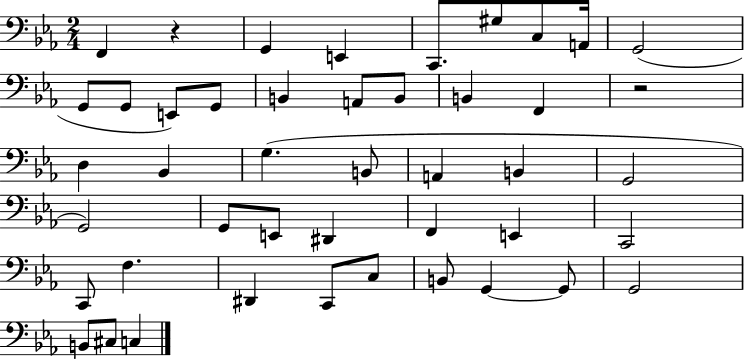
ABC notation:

X:1
T:
M:2/4
L:1/8
K:Eb clef=bass
F,,2 z2 | G,,2 =E,,2 | C,,3/2 ^G, C, =A,,/2 | (G,,4 |
G,, G,, =E,,) G,, | =B,,2 =A,, =B,, | =B,,2 F,,2 | z4 |
D,2 B,,2 | (G,3 =B,, | =A,,2 =B,,2 | G,,4 |
G,,4) | G,, =E,, ^D,,2 | F,,2 =E,,2 | C,,4 |
C,, F,3 | ^D,,2 C,, C, | =B,, G,,2- G,, | G,,4 |
=B,, ^C, =C,2 |]